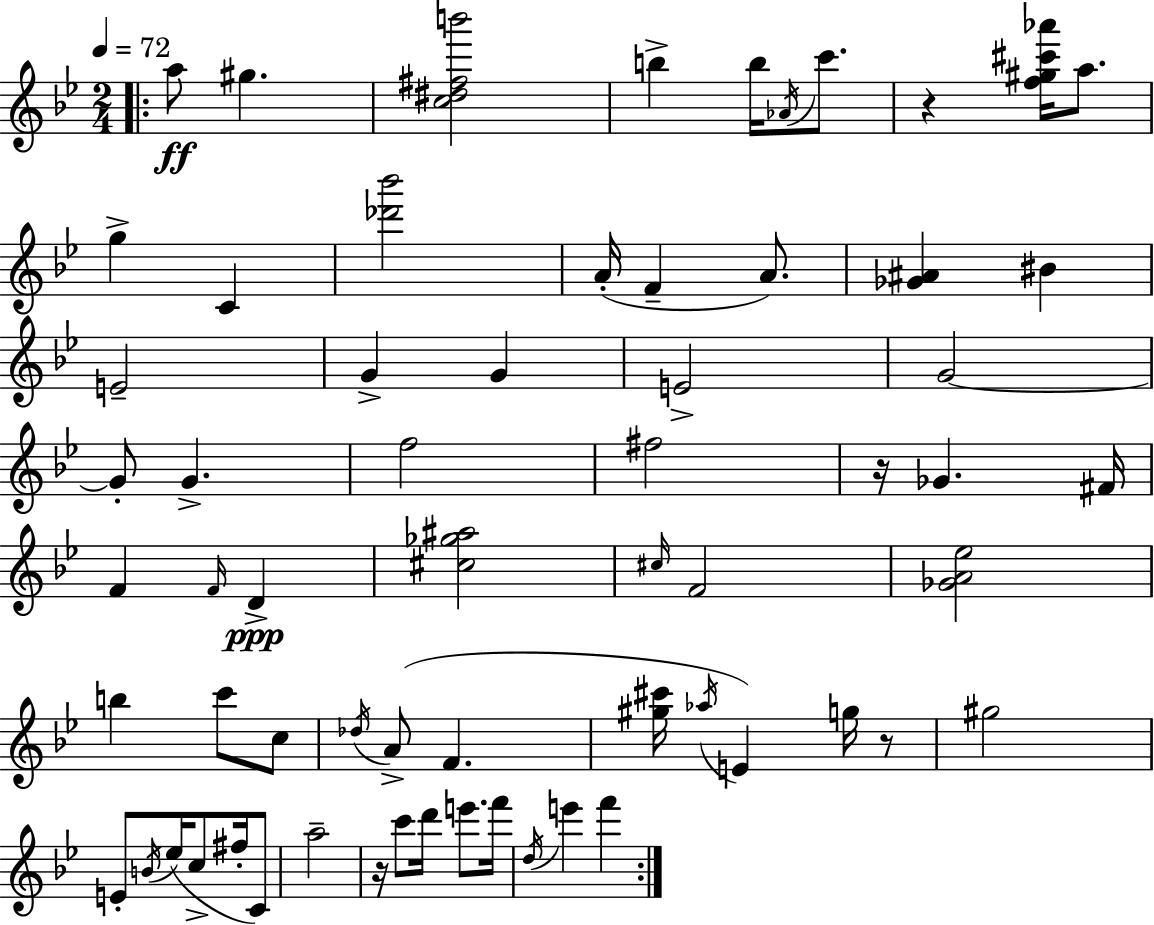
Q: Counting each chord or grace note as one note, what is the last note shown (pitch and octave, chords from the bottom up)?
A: F6